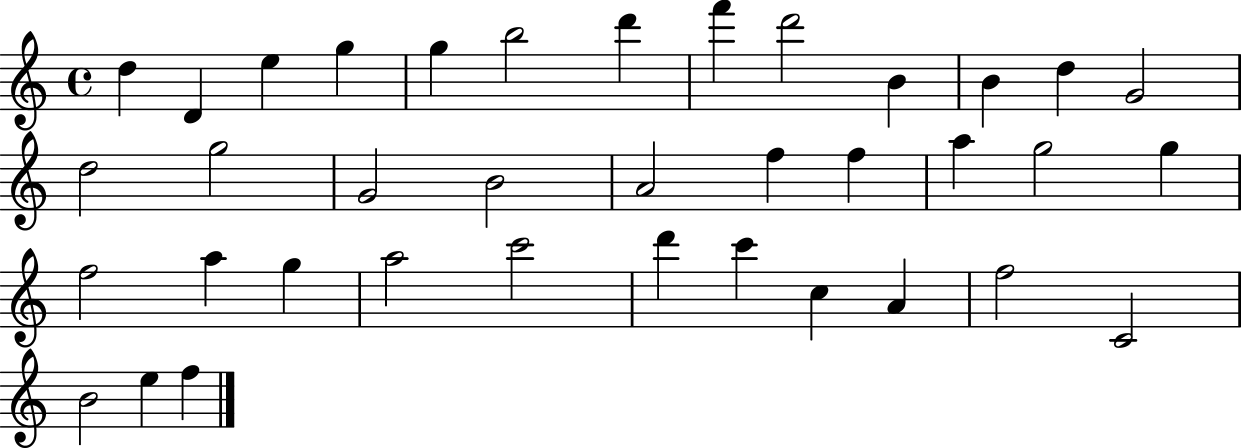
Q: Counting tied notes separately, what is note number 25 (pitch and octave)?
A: A5